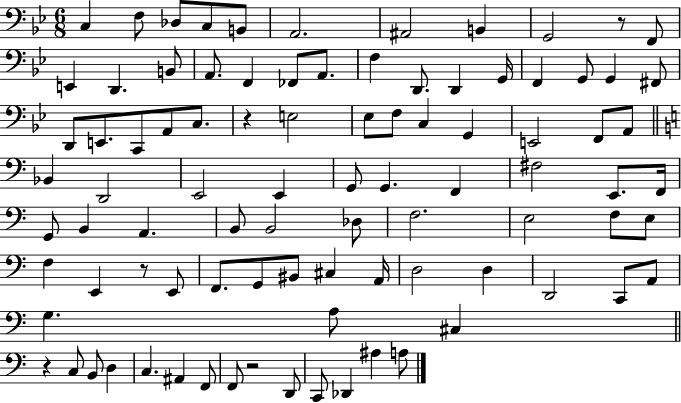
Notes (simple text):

C3/q F3/e Db3/e C3/e B2/e A2/h. A#2/h B2/q G2/h R/e F2/e E2/q D2/q. B2/e A2/e. F2/q Fb2/e A2/e. F3/q D2/e. D2/q G2/s F2/q G2/e G2/q F#2/e D2/e E2/e. C2/e A2/e C3/e. R/q E3/h Eb3/e F3/e C3/q G2/q E2/h F2/e A2/e Bb2/q D2/h E2/h E2/q G2/e G2/q. F2/q F#3/h E2/e. F2/s G2/e B2/q A2/q. B2/e B2/h Db3/e F3/h. E3/h F3/e E3/e F3/q E2/q R/e E2/e F2/e. G2/e B#2/e C#3/q A2/s D3/h D3/q D2/h C2/e A2/e G3/q. A3/e C#3/q R/q C3/e B2/e D3/q C3/q. A#2/q F2/e F2/e R/h D2/e C2/e Db2/q A#3/q A3/e